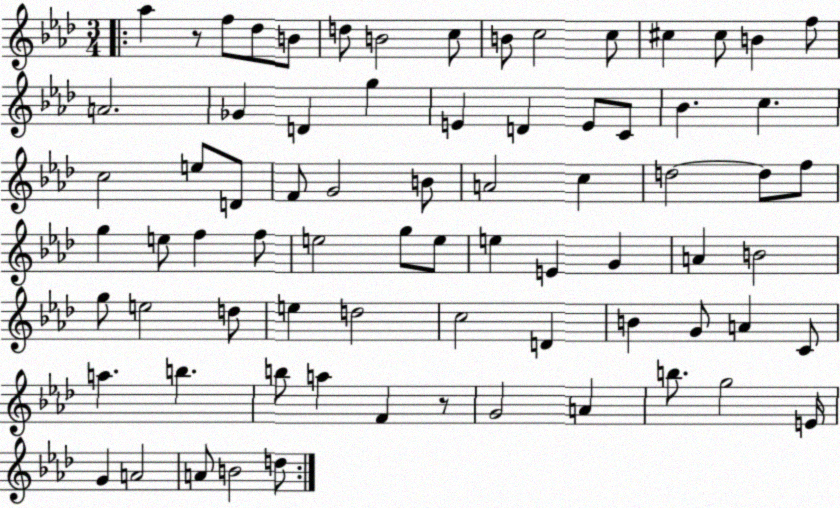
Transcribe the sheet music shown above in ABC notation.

X:1
T:
M:3/4
L:1/8
K:Ab
|: a2 z f d =B | =d =B4 c | =B c4 c | ^c2 ^c =B2 f |
=A6 | _G2 =D2 =g2 | =E2 =D2 =E C | B3 c3 |
c4 =e =D | F G4 =B | =A4 c2 | =d4- =d f |
g2 =e f2 f | =e4 g =e | =e2 =E2 G2 | =A2 =B4 |
g =e4 =d | =e2 =d4 | c4 =D2 | =B2 G =A2 C |
=a3 =b3 | =b =a2 F2 z | G4 =A2 | =b3/2 g4 =E/2 |
G2 =A4 | =A =B4 =d :|